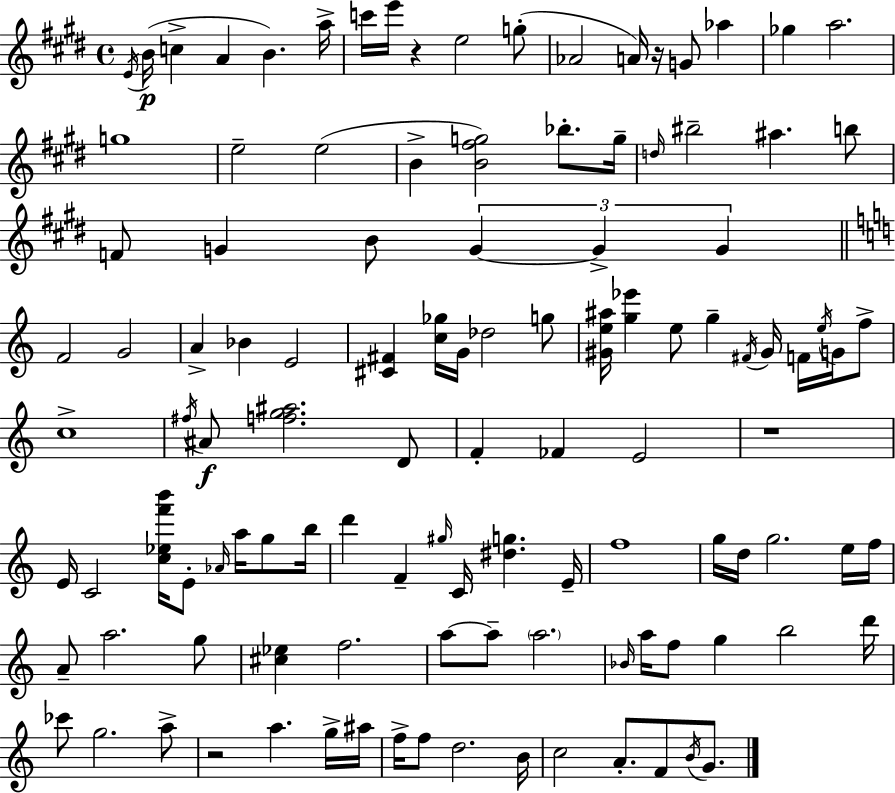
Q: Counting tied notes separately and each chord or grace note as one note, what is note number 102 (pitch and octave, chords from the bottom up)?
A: F5